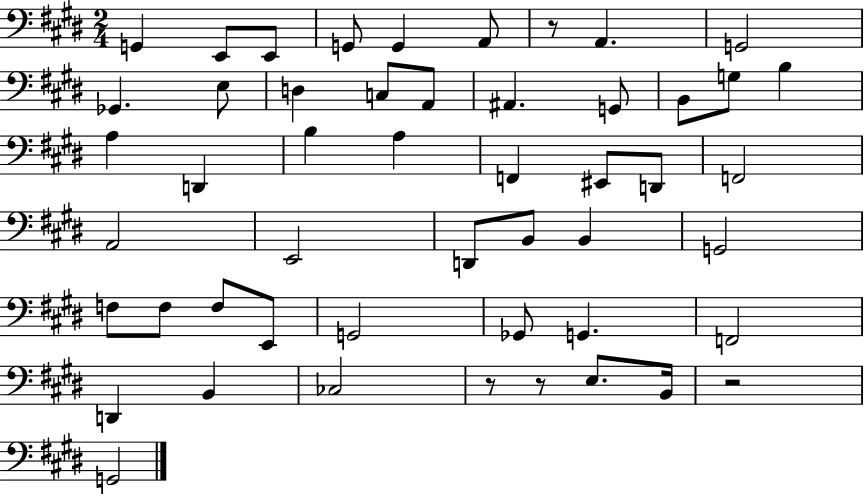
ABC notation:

X:1
T:
M:2/4
L:1/8
K:E clef=bass
=G,,2 E,, E,, | =G,, =G,,2 A,, | z A,,3 | =G,,4 |
_G,,3 E, | =D,2 =C, A,, | ^A,,3 =G,, | B,, =G, B,2 |
A,2 =D,,2 | B,2 A,2 | =F,,2 ^E,, =D,, | =F,,4 |
A,,4 | E,,4 | =D,, B,, B,,2 | =G,,4 |
=F, =F, =F, E,, | =G,,4 | _G,, =G,,3 | =F,,4 |
=D,,2 B,,2 | _C,4 | z z E,3/2 B,,/2 | z4 |
=G,,4 |]